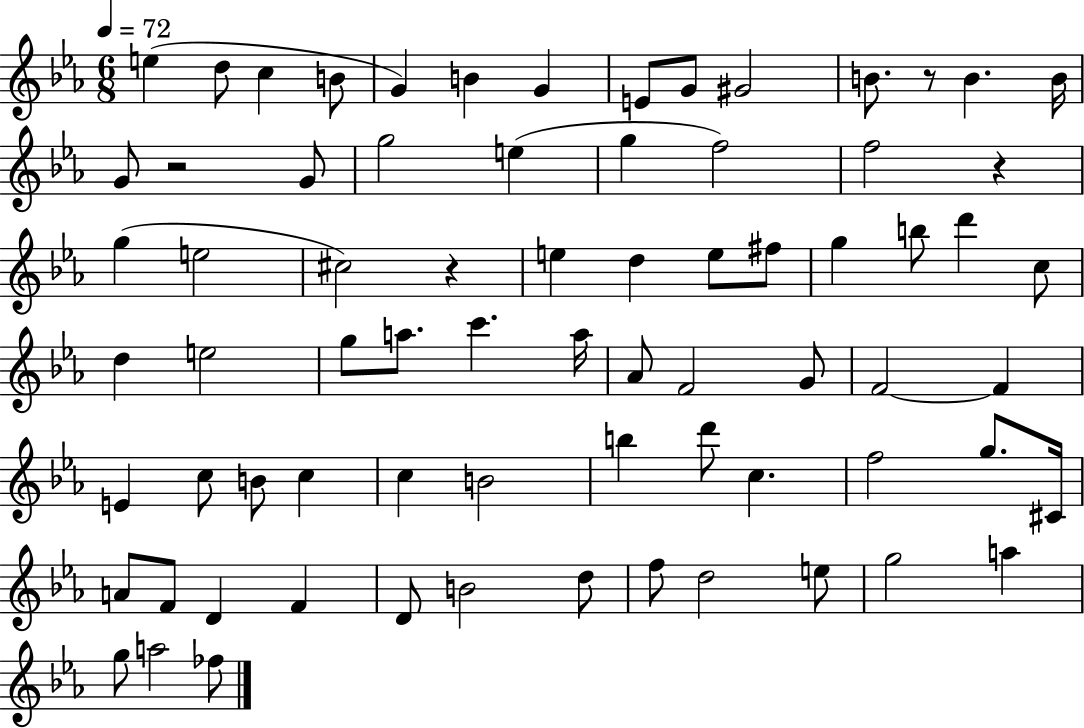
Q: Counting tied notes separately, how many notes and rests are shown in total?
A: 73